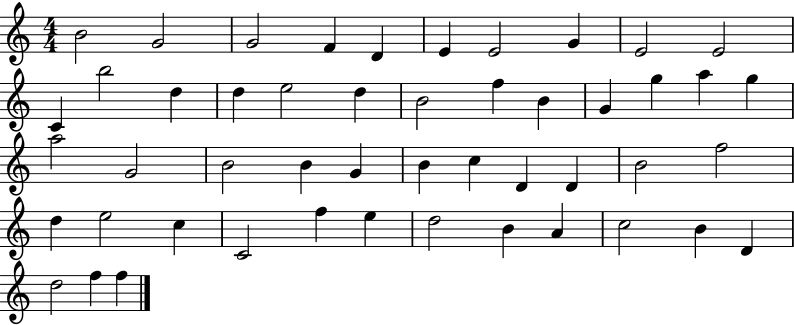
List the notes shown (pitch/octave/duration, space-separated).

B4/h G4/h G4/h F4/q D4/q E4/q E4/h G4/q E4/h E4/h C4/q B5/h D5/q D5/q E5/h D5/q B4/h F5/q B4/q G4/q G5/q A5/q G5/q A5/h G4/h B4/h B4/q G4/q B4/q C5/q D4/q D4/q B4/h F5/h D5/q E5/h C5/q C4/h F5/q E5/q D5/h B4/q A4/q C5/h B4/q D4/q D5/h F5/q F5/q